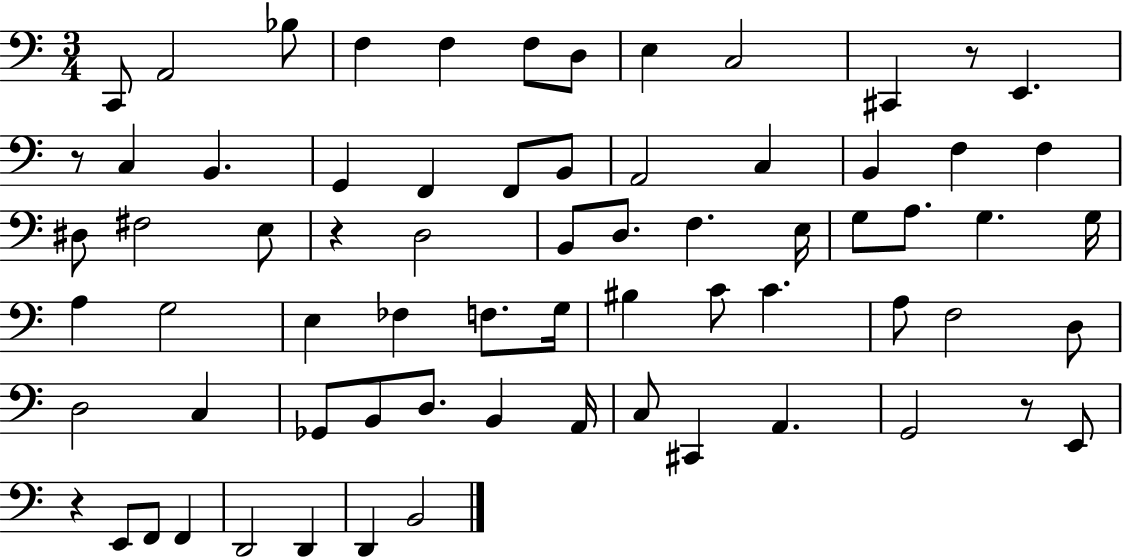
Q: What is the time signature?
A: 3/4